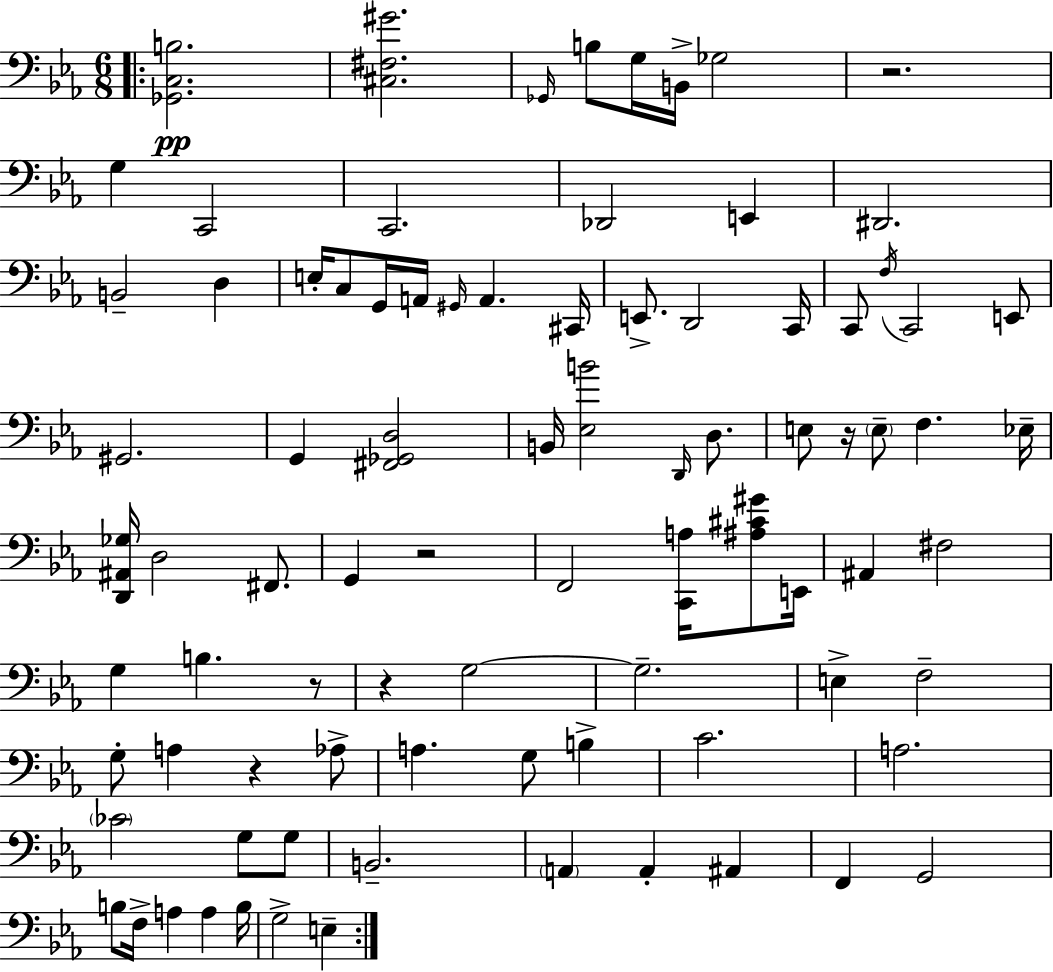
[Gb2,C3,B3]/h. [C#3,F#3,G#4]/h. {Gb2/s} B3/e G3/s B2/s Gb3/h R/h. G3/q C2/h C2/h. Db2/h E2/q D#2/h. B2/h D3/q E3/s C3/e G2/s A2/s {G#2/s} A2/q. C#2/s E2/e. D2/h C2/s C2/e {F3/s} C2/h E2/e G#2/h. G2/q [F#2,Gb2,D3]/h B2/s [Eb3,B4]/h {D2/s} D3/e. E3/e R/s E3/e F3/q. Eb3/s [D2,A#2,Gb3]/s D3/h F#2/e. G2/q R/h F2/h [C2,A3]/s [A#3,C#4,G#4]/e E2/s A#2/q F#3/h G3/q B3/q. R/e R/q G3/h G3/h. E3/q F3/h G3/e A3/q R/q Ab3/e A3/q. G3/e B3/q C4/h. A3/h. Cb4/h G3/e G3/e B2/h. A2/q A2/q A#2/q F2/q G2/h B3/e F3/s A3/q A3/q B3/s G3/h E3/q